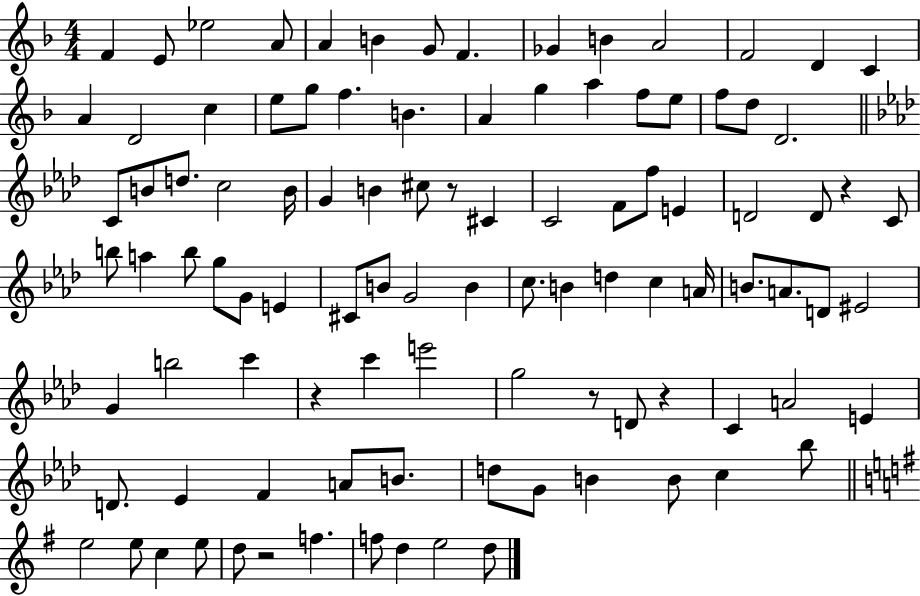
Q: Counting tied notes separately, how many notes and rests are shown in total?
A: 101